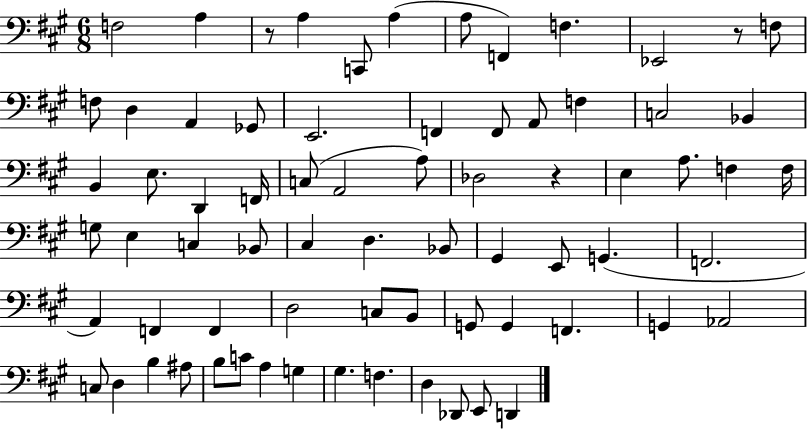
F3/h A3/q R/e A3/q C2/e A3/q A3/e F2/q F3/q. Eb2/h R/e F3/e F3/e D3/q A2/q Gb2/e E2/h. F2/q F2/e A2/e F3/q C3/h Bb2/q B2/q E3/e. D2/q F2/s C3/e A2/h A3/e Db3/h R/q E3/q A3/e. F3/q F3/s G3/e E3/q C3/q Bb2/e C#3/q D3/q. Bb2/e G#2/q E2/e G2/q. F2/h. A2/q F2/q F2/q D3/h C3/e B2/e G2/e G2/q F2/q. G2/q Ab2/h C3/e D3/q B3/q A#3/e B3/e C4/e A3/q G3/q G#3/q. F3/q. D3/q Db2/e E2/e D2/q